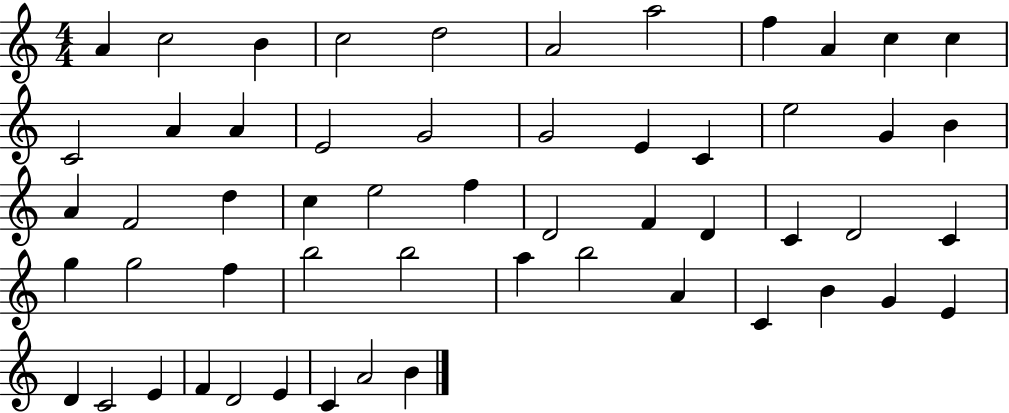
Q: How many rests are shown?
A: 0